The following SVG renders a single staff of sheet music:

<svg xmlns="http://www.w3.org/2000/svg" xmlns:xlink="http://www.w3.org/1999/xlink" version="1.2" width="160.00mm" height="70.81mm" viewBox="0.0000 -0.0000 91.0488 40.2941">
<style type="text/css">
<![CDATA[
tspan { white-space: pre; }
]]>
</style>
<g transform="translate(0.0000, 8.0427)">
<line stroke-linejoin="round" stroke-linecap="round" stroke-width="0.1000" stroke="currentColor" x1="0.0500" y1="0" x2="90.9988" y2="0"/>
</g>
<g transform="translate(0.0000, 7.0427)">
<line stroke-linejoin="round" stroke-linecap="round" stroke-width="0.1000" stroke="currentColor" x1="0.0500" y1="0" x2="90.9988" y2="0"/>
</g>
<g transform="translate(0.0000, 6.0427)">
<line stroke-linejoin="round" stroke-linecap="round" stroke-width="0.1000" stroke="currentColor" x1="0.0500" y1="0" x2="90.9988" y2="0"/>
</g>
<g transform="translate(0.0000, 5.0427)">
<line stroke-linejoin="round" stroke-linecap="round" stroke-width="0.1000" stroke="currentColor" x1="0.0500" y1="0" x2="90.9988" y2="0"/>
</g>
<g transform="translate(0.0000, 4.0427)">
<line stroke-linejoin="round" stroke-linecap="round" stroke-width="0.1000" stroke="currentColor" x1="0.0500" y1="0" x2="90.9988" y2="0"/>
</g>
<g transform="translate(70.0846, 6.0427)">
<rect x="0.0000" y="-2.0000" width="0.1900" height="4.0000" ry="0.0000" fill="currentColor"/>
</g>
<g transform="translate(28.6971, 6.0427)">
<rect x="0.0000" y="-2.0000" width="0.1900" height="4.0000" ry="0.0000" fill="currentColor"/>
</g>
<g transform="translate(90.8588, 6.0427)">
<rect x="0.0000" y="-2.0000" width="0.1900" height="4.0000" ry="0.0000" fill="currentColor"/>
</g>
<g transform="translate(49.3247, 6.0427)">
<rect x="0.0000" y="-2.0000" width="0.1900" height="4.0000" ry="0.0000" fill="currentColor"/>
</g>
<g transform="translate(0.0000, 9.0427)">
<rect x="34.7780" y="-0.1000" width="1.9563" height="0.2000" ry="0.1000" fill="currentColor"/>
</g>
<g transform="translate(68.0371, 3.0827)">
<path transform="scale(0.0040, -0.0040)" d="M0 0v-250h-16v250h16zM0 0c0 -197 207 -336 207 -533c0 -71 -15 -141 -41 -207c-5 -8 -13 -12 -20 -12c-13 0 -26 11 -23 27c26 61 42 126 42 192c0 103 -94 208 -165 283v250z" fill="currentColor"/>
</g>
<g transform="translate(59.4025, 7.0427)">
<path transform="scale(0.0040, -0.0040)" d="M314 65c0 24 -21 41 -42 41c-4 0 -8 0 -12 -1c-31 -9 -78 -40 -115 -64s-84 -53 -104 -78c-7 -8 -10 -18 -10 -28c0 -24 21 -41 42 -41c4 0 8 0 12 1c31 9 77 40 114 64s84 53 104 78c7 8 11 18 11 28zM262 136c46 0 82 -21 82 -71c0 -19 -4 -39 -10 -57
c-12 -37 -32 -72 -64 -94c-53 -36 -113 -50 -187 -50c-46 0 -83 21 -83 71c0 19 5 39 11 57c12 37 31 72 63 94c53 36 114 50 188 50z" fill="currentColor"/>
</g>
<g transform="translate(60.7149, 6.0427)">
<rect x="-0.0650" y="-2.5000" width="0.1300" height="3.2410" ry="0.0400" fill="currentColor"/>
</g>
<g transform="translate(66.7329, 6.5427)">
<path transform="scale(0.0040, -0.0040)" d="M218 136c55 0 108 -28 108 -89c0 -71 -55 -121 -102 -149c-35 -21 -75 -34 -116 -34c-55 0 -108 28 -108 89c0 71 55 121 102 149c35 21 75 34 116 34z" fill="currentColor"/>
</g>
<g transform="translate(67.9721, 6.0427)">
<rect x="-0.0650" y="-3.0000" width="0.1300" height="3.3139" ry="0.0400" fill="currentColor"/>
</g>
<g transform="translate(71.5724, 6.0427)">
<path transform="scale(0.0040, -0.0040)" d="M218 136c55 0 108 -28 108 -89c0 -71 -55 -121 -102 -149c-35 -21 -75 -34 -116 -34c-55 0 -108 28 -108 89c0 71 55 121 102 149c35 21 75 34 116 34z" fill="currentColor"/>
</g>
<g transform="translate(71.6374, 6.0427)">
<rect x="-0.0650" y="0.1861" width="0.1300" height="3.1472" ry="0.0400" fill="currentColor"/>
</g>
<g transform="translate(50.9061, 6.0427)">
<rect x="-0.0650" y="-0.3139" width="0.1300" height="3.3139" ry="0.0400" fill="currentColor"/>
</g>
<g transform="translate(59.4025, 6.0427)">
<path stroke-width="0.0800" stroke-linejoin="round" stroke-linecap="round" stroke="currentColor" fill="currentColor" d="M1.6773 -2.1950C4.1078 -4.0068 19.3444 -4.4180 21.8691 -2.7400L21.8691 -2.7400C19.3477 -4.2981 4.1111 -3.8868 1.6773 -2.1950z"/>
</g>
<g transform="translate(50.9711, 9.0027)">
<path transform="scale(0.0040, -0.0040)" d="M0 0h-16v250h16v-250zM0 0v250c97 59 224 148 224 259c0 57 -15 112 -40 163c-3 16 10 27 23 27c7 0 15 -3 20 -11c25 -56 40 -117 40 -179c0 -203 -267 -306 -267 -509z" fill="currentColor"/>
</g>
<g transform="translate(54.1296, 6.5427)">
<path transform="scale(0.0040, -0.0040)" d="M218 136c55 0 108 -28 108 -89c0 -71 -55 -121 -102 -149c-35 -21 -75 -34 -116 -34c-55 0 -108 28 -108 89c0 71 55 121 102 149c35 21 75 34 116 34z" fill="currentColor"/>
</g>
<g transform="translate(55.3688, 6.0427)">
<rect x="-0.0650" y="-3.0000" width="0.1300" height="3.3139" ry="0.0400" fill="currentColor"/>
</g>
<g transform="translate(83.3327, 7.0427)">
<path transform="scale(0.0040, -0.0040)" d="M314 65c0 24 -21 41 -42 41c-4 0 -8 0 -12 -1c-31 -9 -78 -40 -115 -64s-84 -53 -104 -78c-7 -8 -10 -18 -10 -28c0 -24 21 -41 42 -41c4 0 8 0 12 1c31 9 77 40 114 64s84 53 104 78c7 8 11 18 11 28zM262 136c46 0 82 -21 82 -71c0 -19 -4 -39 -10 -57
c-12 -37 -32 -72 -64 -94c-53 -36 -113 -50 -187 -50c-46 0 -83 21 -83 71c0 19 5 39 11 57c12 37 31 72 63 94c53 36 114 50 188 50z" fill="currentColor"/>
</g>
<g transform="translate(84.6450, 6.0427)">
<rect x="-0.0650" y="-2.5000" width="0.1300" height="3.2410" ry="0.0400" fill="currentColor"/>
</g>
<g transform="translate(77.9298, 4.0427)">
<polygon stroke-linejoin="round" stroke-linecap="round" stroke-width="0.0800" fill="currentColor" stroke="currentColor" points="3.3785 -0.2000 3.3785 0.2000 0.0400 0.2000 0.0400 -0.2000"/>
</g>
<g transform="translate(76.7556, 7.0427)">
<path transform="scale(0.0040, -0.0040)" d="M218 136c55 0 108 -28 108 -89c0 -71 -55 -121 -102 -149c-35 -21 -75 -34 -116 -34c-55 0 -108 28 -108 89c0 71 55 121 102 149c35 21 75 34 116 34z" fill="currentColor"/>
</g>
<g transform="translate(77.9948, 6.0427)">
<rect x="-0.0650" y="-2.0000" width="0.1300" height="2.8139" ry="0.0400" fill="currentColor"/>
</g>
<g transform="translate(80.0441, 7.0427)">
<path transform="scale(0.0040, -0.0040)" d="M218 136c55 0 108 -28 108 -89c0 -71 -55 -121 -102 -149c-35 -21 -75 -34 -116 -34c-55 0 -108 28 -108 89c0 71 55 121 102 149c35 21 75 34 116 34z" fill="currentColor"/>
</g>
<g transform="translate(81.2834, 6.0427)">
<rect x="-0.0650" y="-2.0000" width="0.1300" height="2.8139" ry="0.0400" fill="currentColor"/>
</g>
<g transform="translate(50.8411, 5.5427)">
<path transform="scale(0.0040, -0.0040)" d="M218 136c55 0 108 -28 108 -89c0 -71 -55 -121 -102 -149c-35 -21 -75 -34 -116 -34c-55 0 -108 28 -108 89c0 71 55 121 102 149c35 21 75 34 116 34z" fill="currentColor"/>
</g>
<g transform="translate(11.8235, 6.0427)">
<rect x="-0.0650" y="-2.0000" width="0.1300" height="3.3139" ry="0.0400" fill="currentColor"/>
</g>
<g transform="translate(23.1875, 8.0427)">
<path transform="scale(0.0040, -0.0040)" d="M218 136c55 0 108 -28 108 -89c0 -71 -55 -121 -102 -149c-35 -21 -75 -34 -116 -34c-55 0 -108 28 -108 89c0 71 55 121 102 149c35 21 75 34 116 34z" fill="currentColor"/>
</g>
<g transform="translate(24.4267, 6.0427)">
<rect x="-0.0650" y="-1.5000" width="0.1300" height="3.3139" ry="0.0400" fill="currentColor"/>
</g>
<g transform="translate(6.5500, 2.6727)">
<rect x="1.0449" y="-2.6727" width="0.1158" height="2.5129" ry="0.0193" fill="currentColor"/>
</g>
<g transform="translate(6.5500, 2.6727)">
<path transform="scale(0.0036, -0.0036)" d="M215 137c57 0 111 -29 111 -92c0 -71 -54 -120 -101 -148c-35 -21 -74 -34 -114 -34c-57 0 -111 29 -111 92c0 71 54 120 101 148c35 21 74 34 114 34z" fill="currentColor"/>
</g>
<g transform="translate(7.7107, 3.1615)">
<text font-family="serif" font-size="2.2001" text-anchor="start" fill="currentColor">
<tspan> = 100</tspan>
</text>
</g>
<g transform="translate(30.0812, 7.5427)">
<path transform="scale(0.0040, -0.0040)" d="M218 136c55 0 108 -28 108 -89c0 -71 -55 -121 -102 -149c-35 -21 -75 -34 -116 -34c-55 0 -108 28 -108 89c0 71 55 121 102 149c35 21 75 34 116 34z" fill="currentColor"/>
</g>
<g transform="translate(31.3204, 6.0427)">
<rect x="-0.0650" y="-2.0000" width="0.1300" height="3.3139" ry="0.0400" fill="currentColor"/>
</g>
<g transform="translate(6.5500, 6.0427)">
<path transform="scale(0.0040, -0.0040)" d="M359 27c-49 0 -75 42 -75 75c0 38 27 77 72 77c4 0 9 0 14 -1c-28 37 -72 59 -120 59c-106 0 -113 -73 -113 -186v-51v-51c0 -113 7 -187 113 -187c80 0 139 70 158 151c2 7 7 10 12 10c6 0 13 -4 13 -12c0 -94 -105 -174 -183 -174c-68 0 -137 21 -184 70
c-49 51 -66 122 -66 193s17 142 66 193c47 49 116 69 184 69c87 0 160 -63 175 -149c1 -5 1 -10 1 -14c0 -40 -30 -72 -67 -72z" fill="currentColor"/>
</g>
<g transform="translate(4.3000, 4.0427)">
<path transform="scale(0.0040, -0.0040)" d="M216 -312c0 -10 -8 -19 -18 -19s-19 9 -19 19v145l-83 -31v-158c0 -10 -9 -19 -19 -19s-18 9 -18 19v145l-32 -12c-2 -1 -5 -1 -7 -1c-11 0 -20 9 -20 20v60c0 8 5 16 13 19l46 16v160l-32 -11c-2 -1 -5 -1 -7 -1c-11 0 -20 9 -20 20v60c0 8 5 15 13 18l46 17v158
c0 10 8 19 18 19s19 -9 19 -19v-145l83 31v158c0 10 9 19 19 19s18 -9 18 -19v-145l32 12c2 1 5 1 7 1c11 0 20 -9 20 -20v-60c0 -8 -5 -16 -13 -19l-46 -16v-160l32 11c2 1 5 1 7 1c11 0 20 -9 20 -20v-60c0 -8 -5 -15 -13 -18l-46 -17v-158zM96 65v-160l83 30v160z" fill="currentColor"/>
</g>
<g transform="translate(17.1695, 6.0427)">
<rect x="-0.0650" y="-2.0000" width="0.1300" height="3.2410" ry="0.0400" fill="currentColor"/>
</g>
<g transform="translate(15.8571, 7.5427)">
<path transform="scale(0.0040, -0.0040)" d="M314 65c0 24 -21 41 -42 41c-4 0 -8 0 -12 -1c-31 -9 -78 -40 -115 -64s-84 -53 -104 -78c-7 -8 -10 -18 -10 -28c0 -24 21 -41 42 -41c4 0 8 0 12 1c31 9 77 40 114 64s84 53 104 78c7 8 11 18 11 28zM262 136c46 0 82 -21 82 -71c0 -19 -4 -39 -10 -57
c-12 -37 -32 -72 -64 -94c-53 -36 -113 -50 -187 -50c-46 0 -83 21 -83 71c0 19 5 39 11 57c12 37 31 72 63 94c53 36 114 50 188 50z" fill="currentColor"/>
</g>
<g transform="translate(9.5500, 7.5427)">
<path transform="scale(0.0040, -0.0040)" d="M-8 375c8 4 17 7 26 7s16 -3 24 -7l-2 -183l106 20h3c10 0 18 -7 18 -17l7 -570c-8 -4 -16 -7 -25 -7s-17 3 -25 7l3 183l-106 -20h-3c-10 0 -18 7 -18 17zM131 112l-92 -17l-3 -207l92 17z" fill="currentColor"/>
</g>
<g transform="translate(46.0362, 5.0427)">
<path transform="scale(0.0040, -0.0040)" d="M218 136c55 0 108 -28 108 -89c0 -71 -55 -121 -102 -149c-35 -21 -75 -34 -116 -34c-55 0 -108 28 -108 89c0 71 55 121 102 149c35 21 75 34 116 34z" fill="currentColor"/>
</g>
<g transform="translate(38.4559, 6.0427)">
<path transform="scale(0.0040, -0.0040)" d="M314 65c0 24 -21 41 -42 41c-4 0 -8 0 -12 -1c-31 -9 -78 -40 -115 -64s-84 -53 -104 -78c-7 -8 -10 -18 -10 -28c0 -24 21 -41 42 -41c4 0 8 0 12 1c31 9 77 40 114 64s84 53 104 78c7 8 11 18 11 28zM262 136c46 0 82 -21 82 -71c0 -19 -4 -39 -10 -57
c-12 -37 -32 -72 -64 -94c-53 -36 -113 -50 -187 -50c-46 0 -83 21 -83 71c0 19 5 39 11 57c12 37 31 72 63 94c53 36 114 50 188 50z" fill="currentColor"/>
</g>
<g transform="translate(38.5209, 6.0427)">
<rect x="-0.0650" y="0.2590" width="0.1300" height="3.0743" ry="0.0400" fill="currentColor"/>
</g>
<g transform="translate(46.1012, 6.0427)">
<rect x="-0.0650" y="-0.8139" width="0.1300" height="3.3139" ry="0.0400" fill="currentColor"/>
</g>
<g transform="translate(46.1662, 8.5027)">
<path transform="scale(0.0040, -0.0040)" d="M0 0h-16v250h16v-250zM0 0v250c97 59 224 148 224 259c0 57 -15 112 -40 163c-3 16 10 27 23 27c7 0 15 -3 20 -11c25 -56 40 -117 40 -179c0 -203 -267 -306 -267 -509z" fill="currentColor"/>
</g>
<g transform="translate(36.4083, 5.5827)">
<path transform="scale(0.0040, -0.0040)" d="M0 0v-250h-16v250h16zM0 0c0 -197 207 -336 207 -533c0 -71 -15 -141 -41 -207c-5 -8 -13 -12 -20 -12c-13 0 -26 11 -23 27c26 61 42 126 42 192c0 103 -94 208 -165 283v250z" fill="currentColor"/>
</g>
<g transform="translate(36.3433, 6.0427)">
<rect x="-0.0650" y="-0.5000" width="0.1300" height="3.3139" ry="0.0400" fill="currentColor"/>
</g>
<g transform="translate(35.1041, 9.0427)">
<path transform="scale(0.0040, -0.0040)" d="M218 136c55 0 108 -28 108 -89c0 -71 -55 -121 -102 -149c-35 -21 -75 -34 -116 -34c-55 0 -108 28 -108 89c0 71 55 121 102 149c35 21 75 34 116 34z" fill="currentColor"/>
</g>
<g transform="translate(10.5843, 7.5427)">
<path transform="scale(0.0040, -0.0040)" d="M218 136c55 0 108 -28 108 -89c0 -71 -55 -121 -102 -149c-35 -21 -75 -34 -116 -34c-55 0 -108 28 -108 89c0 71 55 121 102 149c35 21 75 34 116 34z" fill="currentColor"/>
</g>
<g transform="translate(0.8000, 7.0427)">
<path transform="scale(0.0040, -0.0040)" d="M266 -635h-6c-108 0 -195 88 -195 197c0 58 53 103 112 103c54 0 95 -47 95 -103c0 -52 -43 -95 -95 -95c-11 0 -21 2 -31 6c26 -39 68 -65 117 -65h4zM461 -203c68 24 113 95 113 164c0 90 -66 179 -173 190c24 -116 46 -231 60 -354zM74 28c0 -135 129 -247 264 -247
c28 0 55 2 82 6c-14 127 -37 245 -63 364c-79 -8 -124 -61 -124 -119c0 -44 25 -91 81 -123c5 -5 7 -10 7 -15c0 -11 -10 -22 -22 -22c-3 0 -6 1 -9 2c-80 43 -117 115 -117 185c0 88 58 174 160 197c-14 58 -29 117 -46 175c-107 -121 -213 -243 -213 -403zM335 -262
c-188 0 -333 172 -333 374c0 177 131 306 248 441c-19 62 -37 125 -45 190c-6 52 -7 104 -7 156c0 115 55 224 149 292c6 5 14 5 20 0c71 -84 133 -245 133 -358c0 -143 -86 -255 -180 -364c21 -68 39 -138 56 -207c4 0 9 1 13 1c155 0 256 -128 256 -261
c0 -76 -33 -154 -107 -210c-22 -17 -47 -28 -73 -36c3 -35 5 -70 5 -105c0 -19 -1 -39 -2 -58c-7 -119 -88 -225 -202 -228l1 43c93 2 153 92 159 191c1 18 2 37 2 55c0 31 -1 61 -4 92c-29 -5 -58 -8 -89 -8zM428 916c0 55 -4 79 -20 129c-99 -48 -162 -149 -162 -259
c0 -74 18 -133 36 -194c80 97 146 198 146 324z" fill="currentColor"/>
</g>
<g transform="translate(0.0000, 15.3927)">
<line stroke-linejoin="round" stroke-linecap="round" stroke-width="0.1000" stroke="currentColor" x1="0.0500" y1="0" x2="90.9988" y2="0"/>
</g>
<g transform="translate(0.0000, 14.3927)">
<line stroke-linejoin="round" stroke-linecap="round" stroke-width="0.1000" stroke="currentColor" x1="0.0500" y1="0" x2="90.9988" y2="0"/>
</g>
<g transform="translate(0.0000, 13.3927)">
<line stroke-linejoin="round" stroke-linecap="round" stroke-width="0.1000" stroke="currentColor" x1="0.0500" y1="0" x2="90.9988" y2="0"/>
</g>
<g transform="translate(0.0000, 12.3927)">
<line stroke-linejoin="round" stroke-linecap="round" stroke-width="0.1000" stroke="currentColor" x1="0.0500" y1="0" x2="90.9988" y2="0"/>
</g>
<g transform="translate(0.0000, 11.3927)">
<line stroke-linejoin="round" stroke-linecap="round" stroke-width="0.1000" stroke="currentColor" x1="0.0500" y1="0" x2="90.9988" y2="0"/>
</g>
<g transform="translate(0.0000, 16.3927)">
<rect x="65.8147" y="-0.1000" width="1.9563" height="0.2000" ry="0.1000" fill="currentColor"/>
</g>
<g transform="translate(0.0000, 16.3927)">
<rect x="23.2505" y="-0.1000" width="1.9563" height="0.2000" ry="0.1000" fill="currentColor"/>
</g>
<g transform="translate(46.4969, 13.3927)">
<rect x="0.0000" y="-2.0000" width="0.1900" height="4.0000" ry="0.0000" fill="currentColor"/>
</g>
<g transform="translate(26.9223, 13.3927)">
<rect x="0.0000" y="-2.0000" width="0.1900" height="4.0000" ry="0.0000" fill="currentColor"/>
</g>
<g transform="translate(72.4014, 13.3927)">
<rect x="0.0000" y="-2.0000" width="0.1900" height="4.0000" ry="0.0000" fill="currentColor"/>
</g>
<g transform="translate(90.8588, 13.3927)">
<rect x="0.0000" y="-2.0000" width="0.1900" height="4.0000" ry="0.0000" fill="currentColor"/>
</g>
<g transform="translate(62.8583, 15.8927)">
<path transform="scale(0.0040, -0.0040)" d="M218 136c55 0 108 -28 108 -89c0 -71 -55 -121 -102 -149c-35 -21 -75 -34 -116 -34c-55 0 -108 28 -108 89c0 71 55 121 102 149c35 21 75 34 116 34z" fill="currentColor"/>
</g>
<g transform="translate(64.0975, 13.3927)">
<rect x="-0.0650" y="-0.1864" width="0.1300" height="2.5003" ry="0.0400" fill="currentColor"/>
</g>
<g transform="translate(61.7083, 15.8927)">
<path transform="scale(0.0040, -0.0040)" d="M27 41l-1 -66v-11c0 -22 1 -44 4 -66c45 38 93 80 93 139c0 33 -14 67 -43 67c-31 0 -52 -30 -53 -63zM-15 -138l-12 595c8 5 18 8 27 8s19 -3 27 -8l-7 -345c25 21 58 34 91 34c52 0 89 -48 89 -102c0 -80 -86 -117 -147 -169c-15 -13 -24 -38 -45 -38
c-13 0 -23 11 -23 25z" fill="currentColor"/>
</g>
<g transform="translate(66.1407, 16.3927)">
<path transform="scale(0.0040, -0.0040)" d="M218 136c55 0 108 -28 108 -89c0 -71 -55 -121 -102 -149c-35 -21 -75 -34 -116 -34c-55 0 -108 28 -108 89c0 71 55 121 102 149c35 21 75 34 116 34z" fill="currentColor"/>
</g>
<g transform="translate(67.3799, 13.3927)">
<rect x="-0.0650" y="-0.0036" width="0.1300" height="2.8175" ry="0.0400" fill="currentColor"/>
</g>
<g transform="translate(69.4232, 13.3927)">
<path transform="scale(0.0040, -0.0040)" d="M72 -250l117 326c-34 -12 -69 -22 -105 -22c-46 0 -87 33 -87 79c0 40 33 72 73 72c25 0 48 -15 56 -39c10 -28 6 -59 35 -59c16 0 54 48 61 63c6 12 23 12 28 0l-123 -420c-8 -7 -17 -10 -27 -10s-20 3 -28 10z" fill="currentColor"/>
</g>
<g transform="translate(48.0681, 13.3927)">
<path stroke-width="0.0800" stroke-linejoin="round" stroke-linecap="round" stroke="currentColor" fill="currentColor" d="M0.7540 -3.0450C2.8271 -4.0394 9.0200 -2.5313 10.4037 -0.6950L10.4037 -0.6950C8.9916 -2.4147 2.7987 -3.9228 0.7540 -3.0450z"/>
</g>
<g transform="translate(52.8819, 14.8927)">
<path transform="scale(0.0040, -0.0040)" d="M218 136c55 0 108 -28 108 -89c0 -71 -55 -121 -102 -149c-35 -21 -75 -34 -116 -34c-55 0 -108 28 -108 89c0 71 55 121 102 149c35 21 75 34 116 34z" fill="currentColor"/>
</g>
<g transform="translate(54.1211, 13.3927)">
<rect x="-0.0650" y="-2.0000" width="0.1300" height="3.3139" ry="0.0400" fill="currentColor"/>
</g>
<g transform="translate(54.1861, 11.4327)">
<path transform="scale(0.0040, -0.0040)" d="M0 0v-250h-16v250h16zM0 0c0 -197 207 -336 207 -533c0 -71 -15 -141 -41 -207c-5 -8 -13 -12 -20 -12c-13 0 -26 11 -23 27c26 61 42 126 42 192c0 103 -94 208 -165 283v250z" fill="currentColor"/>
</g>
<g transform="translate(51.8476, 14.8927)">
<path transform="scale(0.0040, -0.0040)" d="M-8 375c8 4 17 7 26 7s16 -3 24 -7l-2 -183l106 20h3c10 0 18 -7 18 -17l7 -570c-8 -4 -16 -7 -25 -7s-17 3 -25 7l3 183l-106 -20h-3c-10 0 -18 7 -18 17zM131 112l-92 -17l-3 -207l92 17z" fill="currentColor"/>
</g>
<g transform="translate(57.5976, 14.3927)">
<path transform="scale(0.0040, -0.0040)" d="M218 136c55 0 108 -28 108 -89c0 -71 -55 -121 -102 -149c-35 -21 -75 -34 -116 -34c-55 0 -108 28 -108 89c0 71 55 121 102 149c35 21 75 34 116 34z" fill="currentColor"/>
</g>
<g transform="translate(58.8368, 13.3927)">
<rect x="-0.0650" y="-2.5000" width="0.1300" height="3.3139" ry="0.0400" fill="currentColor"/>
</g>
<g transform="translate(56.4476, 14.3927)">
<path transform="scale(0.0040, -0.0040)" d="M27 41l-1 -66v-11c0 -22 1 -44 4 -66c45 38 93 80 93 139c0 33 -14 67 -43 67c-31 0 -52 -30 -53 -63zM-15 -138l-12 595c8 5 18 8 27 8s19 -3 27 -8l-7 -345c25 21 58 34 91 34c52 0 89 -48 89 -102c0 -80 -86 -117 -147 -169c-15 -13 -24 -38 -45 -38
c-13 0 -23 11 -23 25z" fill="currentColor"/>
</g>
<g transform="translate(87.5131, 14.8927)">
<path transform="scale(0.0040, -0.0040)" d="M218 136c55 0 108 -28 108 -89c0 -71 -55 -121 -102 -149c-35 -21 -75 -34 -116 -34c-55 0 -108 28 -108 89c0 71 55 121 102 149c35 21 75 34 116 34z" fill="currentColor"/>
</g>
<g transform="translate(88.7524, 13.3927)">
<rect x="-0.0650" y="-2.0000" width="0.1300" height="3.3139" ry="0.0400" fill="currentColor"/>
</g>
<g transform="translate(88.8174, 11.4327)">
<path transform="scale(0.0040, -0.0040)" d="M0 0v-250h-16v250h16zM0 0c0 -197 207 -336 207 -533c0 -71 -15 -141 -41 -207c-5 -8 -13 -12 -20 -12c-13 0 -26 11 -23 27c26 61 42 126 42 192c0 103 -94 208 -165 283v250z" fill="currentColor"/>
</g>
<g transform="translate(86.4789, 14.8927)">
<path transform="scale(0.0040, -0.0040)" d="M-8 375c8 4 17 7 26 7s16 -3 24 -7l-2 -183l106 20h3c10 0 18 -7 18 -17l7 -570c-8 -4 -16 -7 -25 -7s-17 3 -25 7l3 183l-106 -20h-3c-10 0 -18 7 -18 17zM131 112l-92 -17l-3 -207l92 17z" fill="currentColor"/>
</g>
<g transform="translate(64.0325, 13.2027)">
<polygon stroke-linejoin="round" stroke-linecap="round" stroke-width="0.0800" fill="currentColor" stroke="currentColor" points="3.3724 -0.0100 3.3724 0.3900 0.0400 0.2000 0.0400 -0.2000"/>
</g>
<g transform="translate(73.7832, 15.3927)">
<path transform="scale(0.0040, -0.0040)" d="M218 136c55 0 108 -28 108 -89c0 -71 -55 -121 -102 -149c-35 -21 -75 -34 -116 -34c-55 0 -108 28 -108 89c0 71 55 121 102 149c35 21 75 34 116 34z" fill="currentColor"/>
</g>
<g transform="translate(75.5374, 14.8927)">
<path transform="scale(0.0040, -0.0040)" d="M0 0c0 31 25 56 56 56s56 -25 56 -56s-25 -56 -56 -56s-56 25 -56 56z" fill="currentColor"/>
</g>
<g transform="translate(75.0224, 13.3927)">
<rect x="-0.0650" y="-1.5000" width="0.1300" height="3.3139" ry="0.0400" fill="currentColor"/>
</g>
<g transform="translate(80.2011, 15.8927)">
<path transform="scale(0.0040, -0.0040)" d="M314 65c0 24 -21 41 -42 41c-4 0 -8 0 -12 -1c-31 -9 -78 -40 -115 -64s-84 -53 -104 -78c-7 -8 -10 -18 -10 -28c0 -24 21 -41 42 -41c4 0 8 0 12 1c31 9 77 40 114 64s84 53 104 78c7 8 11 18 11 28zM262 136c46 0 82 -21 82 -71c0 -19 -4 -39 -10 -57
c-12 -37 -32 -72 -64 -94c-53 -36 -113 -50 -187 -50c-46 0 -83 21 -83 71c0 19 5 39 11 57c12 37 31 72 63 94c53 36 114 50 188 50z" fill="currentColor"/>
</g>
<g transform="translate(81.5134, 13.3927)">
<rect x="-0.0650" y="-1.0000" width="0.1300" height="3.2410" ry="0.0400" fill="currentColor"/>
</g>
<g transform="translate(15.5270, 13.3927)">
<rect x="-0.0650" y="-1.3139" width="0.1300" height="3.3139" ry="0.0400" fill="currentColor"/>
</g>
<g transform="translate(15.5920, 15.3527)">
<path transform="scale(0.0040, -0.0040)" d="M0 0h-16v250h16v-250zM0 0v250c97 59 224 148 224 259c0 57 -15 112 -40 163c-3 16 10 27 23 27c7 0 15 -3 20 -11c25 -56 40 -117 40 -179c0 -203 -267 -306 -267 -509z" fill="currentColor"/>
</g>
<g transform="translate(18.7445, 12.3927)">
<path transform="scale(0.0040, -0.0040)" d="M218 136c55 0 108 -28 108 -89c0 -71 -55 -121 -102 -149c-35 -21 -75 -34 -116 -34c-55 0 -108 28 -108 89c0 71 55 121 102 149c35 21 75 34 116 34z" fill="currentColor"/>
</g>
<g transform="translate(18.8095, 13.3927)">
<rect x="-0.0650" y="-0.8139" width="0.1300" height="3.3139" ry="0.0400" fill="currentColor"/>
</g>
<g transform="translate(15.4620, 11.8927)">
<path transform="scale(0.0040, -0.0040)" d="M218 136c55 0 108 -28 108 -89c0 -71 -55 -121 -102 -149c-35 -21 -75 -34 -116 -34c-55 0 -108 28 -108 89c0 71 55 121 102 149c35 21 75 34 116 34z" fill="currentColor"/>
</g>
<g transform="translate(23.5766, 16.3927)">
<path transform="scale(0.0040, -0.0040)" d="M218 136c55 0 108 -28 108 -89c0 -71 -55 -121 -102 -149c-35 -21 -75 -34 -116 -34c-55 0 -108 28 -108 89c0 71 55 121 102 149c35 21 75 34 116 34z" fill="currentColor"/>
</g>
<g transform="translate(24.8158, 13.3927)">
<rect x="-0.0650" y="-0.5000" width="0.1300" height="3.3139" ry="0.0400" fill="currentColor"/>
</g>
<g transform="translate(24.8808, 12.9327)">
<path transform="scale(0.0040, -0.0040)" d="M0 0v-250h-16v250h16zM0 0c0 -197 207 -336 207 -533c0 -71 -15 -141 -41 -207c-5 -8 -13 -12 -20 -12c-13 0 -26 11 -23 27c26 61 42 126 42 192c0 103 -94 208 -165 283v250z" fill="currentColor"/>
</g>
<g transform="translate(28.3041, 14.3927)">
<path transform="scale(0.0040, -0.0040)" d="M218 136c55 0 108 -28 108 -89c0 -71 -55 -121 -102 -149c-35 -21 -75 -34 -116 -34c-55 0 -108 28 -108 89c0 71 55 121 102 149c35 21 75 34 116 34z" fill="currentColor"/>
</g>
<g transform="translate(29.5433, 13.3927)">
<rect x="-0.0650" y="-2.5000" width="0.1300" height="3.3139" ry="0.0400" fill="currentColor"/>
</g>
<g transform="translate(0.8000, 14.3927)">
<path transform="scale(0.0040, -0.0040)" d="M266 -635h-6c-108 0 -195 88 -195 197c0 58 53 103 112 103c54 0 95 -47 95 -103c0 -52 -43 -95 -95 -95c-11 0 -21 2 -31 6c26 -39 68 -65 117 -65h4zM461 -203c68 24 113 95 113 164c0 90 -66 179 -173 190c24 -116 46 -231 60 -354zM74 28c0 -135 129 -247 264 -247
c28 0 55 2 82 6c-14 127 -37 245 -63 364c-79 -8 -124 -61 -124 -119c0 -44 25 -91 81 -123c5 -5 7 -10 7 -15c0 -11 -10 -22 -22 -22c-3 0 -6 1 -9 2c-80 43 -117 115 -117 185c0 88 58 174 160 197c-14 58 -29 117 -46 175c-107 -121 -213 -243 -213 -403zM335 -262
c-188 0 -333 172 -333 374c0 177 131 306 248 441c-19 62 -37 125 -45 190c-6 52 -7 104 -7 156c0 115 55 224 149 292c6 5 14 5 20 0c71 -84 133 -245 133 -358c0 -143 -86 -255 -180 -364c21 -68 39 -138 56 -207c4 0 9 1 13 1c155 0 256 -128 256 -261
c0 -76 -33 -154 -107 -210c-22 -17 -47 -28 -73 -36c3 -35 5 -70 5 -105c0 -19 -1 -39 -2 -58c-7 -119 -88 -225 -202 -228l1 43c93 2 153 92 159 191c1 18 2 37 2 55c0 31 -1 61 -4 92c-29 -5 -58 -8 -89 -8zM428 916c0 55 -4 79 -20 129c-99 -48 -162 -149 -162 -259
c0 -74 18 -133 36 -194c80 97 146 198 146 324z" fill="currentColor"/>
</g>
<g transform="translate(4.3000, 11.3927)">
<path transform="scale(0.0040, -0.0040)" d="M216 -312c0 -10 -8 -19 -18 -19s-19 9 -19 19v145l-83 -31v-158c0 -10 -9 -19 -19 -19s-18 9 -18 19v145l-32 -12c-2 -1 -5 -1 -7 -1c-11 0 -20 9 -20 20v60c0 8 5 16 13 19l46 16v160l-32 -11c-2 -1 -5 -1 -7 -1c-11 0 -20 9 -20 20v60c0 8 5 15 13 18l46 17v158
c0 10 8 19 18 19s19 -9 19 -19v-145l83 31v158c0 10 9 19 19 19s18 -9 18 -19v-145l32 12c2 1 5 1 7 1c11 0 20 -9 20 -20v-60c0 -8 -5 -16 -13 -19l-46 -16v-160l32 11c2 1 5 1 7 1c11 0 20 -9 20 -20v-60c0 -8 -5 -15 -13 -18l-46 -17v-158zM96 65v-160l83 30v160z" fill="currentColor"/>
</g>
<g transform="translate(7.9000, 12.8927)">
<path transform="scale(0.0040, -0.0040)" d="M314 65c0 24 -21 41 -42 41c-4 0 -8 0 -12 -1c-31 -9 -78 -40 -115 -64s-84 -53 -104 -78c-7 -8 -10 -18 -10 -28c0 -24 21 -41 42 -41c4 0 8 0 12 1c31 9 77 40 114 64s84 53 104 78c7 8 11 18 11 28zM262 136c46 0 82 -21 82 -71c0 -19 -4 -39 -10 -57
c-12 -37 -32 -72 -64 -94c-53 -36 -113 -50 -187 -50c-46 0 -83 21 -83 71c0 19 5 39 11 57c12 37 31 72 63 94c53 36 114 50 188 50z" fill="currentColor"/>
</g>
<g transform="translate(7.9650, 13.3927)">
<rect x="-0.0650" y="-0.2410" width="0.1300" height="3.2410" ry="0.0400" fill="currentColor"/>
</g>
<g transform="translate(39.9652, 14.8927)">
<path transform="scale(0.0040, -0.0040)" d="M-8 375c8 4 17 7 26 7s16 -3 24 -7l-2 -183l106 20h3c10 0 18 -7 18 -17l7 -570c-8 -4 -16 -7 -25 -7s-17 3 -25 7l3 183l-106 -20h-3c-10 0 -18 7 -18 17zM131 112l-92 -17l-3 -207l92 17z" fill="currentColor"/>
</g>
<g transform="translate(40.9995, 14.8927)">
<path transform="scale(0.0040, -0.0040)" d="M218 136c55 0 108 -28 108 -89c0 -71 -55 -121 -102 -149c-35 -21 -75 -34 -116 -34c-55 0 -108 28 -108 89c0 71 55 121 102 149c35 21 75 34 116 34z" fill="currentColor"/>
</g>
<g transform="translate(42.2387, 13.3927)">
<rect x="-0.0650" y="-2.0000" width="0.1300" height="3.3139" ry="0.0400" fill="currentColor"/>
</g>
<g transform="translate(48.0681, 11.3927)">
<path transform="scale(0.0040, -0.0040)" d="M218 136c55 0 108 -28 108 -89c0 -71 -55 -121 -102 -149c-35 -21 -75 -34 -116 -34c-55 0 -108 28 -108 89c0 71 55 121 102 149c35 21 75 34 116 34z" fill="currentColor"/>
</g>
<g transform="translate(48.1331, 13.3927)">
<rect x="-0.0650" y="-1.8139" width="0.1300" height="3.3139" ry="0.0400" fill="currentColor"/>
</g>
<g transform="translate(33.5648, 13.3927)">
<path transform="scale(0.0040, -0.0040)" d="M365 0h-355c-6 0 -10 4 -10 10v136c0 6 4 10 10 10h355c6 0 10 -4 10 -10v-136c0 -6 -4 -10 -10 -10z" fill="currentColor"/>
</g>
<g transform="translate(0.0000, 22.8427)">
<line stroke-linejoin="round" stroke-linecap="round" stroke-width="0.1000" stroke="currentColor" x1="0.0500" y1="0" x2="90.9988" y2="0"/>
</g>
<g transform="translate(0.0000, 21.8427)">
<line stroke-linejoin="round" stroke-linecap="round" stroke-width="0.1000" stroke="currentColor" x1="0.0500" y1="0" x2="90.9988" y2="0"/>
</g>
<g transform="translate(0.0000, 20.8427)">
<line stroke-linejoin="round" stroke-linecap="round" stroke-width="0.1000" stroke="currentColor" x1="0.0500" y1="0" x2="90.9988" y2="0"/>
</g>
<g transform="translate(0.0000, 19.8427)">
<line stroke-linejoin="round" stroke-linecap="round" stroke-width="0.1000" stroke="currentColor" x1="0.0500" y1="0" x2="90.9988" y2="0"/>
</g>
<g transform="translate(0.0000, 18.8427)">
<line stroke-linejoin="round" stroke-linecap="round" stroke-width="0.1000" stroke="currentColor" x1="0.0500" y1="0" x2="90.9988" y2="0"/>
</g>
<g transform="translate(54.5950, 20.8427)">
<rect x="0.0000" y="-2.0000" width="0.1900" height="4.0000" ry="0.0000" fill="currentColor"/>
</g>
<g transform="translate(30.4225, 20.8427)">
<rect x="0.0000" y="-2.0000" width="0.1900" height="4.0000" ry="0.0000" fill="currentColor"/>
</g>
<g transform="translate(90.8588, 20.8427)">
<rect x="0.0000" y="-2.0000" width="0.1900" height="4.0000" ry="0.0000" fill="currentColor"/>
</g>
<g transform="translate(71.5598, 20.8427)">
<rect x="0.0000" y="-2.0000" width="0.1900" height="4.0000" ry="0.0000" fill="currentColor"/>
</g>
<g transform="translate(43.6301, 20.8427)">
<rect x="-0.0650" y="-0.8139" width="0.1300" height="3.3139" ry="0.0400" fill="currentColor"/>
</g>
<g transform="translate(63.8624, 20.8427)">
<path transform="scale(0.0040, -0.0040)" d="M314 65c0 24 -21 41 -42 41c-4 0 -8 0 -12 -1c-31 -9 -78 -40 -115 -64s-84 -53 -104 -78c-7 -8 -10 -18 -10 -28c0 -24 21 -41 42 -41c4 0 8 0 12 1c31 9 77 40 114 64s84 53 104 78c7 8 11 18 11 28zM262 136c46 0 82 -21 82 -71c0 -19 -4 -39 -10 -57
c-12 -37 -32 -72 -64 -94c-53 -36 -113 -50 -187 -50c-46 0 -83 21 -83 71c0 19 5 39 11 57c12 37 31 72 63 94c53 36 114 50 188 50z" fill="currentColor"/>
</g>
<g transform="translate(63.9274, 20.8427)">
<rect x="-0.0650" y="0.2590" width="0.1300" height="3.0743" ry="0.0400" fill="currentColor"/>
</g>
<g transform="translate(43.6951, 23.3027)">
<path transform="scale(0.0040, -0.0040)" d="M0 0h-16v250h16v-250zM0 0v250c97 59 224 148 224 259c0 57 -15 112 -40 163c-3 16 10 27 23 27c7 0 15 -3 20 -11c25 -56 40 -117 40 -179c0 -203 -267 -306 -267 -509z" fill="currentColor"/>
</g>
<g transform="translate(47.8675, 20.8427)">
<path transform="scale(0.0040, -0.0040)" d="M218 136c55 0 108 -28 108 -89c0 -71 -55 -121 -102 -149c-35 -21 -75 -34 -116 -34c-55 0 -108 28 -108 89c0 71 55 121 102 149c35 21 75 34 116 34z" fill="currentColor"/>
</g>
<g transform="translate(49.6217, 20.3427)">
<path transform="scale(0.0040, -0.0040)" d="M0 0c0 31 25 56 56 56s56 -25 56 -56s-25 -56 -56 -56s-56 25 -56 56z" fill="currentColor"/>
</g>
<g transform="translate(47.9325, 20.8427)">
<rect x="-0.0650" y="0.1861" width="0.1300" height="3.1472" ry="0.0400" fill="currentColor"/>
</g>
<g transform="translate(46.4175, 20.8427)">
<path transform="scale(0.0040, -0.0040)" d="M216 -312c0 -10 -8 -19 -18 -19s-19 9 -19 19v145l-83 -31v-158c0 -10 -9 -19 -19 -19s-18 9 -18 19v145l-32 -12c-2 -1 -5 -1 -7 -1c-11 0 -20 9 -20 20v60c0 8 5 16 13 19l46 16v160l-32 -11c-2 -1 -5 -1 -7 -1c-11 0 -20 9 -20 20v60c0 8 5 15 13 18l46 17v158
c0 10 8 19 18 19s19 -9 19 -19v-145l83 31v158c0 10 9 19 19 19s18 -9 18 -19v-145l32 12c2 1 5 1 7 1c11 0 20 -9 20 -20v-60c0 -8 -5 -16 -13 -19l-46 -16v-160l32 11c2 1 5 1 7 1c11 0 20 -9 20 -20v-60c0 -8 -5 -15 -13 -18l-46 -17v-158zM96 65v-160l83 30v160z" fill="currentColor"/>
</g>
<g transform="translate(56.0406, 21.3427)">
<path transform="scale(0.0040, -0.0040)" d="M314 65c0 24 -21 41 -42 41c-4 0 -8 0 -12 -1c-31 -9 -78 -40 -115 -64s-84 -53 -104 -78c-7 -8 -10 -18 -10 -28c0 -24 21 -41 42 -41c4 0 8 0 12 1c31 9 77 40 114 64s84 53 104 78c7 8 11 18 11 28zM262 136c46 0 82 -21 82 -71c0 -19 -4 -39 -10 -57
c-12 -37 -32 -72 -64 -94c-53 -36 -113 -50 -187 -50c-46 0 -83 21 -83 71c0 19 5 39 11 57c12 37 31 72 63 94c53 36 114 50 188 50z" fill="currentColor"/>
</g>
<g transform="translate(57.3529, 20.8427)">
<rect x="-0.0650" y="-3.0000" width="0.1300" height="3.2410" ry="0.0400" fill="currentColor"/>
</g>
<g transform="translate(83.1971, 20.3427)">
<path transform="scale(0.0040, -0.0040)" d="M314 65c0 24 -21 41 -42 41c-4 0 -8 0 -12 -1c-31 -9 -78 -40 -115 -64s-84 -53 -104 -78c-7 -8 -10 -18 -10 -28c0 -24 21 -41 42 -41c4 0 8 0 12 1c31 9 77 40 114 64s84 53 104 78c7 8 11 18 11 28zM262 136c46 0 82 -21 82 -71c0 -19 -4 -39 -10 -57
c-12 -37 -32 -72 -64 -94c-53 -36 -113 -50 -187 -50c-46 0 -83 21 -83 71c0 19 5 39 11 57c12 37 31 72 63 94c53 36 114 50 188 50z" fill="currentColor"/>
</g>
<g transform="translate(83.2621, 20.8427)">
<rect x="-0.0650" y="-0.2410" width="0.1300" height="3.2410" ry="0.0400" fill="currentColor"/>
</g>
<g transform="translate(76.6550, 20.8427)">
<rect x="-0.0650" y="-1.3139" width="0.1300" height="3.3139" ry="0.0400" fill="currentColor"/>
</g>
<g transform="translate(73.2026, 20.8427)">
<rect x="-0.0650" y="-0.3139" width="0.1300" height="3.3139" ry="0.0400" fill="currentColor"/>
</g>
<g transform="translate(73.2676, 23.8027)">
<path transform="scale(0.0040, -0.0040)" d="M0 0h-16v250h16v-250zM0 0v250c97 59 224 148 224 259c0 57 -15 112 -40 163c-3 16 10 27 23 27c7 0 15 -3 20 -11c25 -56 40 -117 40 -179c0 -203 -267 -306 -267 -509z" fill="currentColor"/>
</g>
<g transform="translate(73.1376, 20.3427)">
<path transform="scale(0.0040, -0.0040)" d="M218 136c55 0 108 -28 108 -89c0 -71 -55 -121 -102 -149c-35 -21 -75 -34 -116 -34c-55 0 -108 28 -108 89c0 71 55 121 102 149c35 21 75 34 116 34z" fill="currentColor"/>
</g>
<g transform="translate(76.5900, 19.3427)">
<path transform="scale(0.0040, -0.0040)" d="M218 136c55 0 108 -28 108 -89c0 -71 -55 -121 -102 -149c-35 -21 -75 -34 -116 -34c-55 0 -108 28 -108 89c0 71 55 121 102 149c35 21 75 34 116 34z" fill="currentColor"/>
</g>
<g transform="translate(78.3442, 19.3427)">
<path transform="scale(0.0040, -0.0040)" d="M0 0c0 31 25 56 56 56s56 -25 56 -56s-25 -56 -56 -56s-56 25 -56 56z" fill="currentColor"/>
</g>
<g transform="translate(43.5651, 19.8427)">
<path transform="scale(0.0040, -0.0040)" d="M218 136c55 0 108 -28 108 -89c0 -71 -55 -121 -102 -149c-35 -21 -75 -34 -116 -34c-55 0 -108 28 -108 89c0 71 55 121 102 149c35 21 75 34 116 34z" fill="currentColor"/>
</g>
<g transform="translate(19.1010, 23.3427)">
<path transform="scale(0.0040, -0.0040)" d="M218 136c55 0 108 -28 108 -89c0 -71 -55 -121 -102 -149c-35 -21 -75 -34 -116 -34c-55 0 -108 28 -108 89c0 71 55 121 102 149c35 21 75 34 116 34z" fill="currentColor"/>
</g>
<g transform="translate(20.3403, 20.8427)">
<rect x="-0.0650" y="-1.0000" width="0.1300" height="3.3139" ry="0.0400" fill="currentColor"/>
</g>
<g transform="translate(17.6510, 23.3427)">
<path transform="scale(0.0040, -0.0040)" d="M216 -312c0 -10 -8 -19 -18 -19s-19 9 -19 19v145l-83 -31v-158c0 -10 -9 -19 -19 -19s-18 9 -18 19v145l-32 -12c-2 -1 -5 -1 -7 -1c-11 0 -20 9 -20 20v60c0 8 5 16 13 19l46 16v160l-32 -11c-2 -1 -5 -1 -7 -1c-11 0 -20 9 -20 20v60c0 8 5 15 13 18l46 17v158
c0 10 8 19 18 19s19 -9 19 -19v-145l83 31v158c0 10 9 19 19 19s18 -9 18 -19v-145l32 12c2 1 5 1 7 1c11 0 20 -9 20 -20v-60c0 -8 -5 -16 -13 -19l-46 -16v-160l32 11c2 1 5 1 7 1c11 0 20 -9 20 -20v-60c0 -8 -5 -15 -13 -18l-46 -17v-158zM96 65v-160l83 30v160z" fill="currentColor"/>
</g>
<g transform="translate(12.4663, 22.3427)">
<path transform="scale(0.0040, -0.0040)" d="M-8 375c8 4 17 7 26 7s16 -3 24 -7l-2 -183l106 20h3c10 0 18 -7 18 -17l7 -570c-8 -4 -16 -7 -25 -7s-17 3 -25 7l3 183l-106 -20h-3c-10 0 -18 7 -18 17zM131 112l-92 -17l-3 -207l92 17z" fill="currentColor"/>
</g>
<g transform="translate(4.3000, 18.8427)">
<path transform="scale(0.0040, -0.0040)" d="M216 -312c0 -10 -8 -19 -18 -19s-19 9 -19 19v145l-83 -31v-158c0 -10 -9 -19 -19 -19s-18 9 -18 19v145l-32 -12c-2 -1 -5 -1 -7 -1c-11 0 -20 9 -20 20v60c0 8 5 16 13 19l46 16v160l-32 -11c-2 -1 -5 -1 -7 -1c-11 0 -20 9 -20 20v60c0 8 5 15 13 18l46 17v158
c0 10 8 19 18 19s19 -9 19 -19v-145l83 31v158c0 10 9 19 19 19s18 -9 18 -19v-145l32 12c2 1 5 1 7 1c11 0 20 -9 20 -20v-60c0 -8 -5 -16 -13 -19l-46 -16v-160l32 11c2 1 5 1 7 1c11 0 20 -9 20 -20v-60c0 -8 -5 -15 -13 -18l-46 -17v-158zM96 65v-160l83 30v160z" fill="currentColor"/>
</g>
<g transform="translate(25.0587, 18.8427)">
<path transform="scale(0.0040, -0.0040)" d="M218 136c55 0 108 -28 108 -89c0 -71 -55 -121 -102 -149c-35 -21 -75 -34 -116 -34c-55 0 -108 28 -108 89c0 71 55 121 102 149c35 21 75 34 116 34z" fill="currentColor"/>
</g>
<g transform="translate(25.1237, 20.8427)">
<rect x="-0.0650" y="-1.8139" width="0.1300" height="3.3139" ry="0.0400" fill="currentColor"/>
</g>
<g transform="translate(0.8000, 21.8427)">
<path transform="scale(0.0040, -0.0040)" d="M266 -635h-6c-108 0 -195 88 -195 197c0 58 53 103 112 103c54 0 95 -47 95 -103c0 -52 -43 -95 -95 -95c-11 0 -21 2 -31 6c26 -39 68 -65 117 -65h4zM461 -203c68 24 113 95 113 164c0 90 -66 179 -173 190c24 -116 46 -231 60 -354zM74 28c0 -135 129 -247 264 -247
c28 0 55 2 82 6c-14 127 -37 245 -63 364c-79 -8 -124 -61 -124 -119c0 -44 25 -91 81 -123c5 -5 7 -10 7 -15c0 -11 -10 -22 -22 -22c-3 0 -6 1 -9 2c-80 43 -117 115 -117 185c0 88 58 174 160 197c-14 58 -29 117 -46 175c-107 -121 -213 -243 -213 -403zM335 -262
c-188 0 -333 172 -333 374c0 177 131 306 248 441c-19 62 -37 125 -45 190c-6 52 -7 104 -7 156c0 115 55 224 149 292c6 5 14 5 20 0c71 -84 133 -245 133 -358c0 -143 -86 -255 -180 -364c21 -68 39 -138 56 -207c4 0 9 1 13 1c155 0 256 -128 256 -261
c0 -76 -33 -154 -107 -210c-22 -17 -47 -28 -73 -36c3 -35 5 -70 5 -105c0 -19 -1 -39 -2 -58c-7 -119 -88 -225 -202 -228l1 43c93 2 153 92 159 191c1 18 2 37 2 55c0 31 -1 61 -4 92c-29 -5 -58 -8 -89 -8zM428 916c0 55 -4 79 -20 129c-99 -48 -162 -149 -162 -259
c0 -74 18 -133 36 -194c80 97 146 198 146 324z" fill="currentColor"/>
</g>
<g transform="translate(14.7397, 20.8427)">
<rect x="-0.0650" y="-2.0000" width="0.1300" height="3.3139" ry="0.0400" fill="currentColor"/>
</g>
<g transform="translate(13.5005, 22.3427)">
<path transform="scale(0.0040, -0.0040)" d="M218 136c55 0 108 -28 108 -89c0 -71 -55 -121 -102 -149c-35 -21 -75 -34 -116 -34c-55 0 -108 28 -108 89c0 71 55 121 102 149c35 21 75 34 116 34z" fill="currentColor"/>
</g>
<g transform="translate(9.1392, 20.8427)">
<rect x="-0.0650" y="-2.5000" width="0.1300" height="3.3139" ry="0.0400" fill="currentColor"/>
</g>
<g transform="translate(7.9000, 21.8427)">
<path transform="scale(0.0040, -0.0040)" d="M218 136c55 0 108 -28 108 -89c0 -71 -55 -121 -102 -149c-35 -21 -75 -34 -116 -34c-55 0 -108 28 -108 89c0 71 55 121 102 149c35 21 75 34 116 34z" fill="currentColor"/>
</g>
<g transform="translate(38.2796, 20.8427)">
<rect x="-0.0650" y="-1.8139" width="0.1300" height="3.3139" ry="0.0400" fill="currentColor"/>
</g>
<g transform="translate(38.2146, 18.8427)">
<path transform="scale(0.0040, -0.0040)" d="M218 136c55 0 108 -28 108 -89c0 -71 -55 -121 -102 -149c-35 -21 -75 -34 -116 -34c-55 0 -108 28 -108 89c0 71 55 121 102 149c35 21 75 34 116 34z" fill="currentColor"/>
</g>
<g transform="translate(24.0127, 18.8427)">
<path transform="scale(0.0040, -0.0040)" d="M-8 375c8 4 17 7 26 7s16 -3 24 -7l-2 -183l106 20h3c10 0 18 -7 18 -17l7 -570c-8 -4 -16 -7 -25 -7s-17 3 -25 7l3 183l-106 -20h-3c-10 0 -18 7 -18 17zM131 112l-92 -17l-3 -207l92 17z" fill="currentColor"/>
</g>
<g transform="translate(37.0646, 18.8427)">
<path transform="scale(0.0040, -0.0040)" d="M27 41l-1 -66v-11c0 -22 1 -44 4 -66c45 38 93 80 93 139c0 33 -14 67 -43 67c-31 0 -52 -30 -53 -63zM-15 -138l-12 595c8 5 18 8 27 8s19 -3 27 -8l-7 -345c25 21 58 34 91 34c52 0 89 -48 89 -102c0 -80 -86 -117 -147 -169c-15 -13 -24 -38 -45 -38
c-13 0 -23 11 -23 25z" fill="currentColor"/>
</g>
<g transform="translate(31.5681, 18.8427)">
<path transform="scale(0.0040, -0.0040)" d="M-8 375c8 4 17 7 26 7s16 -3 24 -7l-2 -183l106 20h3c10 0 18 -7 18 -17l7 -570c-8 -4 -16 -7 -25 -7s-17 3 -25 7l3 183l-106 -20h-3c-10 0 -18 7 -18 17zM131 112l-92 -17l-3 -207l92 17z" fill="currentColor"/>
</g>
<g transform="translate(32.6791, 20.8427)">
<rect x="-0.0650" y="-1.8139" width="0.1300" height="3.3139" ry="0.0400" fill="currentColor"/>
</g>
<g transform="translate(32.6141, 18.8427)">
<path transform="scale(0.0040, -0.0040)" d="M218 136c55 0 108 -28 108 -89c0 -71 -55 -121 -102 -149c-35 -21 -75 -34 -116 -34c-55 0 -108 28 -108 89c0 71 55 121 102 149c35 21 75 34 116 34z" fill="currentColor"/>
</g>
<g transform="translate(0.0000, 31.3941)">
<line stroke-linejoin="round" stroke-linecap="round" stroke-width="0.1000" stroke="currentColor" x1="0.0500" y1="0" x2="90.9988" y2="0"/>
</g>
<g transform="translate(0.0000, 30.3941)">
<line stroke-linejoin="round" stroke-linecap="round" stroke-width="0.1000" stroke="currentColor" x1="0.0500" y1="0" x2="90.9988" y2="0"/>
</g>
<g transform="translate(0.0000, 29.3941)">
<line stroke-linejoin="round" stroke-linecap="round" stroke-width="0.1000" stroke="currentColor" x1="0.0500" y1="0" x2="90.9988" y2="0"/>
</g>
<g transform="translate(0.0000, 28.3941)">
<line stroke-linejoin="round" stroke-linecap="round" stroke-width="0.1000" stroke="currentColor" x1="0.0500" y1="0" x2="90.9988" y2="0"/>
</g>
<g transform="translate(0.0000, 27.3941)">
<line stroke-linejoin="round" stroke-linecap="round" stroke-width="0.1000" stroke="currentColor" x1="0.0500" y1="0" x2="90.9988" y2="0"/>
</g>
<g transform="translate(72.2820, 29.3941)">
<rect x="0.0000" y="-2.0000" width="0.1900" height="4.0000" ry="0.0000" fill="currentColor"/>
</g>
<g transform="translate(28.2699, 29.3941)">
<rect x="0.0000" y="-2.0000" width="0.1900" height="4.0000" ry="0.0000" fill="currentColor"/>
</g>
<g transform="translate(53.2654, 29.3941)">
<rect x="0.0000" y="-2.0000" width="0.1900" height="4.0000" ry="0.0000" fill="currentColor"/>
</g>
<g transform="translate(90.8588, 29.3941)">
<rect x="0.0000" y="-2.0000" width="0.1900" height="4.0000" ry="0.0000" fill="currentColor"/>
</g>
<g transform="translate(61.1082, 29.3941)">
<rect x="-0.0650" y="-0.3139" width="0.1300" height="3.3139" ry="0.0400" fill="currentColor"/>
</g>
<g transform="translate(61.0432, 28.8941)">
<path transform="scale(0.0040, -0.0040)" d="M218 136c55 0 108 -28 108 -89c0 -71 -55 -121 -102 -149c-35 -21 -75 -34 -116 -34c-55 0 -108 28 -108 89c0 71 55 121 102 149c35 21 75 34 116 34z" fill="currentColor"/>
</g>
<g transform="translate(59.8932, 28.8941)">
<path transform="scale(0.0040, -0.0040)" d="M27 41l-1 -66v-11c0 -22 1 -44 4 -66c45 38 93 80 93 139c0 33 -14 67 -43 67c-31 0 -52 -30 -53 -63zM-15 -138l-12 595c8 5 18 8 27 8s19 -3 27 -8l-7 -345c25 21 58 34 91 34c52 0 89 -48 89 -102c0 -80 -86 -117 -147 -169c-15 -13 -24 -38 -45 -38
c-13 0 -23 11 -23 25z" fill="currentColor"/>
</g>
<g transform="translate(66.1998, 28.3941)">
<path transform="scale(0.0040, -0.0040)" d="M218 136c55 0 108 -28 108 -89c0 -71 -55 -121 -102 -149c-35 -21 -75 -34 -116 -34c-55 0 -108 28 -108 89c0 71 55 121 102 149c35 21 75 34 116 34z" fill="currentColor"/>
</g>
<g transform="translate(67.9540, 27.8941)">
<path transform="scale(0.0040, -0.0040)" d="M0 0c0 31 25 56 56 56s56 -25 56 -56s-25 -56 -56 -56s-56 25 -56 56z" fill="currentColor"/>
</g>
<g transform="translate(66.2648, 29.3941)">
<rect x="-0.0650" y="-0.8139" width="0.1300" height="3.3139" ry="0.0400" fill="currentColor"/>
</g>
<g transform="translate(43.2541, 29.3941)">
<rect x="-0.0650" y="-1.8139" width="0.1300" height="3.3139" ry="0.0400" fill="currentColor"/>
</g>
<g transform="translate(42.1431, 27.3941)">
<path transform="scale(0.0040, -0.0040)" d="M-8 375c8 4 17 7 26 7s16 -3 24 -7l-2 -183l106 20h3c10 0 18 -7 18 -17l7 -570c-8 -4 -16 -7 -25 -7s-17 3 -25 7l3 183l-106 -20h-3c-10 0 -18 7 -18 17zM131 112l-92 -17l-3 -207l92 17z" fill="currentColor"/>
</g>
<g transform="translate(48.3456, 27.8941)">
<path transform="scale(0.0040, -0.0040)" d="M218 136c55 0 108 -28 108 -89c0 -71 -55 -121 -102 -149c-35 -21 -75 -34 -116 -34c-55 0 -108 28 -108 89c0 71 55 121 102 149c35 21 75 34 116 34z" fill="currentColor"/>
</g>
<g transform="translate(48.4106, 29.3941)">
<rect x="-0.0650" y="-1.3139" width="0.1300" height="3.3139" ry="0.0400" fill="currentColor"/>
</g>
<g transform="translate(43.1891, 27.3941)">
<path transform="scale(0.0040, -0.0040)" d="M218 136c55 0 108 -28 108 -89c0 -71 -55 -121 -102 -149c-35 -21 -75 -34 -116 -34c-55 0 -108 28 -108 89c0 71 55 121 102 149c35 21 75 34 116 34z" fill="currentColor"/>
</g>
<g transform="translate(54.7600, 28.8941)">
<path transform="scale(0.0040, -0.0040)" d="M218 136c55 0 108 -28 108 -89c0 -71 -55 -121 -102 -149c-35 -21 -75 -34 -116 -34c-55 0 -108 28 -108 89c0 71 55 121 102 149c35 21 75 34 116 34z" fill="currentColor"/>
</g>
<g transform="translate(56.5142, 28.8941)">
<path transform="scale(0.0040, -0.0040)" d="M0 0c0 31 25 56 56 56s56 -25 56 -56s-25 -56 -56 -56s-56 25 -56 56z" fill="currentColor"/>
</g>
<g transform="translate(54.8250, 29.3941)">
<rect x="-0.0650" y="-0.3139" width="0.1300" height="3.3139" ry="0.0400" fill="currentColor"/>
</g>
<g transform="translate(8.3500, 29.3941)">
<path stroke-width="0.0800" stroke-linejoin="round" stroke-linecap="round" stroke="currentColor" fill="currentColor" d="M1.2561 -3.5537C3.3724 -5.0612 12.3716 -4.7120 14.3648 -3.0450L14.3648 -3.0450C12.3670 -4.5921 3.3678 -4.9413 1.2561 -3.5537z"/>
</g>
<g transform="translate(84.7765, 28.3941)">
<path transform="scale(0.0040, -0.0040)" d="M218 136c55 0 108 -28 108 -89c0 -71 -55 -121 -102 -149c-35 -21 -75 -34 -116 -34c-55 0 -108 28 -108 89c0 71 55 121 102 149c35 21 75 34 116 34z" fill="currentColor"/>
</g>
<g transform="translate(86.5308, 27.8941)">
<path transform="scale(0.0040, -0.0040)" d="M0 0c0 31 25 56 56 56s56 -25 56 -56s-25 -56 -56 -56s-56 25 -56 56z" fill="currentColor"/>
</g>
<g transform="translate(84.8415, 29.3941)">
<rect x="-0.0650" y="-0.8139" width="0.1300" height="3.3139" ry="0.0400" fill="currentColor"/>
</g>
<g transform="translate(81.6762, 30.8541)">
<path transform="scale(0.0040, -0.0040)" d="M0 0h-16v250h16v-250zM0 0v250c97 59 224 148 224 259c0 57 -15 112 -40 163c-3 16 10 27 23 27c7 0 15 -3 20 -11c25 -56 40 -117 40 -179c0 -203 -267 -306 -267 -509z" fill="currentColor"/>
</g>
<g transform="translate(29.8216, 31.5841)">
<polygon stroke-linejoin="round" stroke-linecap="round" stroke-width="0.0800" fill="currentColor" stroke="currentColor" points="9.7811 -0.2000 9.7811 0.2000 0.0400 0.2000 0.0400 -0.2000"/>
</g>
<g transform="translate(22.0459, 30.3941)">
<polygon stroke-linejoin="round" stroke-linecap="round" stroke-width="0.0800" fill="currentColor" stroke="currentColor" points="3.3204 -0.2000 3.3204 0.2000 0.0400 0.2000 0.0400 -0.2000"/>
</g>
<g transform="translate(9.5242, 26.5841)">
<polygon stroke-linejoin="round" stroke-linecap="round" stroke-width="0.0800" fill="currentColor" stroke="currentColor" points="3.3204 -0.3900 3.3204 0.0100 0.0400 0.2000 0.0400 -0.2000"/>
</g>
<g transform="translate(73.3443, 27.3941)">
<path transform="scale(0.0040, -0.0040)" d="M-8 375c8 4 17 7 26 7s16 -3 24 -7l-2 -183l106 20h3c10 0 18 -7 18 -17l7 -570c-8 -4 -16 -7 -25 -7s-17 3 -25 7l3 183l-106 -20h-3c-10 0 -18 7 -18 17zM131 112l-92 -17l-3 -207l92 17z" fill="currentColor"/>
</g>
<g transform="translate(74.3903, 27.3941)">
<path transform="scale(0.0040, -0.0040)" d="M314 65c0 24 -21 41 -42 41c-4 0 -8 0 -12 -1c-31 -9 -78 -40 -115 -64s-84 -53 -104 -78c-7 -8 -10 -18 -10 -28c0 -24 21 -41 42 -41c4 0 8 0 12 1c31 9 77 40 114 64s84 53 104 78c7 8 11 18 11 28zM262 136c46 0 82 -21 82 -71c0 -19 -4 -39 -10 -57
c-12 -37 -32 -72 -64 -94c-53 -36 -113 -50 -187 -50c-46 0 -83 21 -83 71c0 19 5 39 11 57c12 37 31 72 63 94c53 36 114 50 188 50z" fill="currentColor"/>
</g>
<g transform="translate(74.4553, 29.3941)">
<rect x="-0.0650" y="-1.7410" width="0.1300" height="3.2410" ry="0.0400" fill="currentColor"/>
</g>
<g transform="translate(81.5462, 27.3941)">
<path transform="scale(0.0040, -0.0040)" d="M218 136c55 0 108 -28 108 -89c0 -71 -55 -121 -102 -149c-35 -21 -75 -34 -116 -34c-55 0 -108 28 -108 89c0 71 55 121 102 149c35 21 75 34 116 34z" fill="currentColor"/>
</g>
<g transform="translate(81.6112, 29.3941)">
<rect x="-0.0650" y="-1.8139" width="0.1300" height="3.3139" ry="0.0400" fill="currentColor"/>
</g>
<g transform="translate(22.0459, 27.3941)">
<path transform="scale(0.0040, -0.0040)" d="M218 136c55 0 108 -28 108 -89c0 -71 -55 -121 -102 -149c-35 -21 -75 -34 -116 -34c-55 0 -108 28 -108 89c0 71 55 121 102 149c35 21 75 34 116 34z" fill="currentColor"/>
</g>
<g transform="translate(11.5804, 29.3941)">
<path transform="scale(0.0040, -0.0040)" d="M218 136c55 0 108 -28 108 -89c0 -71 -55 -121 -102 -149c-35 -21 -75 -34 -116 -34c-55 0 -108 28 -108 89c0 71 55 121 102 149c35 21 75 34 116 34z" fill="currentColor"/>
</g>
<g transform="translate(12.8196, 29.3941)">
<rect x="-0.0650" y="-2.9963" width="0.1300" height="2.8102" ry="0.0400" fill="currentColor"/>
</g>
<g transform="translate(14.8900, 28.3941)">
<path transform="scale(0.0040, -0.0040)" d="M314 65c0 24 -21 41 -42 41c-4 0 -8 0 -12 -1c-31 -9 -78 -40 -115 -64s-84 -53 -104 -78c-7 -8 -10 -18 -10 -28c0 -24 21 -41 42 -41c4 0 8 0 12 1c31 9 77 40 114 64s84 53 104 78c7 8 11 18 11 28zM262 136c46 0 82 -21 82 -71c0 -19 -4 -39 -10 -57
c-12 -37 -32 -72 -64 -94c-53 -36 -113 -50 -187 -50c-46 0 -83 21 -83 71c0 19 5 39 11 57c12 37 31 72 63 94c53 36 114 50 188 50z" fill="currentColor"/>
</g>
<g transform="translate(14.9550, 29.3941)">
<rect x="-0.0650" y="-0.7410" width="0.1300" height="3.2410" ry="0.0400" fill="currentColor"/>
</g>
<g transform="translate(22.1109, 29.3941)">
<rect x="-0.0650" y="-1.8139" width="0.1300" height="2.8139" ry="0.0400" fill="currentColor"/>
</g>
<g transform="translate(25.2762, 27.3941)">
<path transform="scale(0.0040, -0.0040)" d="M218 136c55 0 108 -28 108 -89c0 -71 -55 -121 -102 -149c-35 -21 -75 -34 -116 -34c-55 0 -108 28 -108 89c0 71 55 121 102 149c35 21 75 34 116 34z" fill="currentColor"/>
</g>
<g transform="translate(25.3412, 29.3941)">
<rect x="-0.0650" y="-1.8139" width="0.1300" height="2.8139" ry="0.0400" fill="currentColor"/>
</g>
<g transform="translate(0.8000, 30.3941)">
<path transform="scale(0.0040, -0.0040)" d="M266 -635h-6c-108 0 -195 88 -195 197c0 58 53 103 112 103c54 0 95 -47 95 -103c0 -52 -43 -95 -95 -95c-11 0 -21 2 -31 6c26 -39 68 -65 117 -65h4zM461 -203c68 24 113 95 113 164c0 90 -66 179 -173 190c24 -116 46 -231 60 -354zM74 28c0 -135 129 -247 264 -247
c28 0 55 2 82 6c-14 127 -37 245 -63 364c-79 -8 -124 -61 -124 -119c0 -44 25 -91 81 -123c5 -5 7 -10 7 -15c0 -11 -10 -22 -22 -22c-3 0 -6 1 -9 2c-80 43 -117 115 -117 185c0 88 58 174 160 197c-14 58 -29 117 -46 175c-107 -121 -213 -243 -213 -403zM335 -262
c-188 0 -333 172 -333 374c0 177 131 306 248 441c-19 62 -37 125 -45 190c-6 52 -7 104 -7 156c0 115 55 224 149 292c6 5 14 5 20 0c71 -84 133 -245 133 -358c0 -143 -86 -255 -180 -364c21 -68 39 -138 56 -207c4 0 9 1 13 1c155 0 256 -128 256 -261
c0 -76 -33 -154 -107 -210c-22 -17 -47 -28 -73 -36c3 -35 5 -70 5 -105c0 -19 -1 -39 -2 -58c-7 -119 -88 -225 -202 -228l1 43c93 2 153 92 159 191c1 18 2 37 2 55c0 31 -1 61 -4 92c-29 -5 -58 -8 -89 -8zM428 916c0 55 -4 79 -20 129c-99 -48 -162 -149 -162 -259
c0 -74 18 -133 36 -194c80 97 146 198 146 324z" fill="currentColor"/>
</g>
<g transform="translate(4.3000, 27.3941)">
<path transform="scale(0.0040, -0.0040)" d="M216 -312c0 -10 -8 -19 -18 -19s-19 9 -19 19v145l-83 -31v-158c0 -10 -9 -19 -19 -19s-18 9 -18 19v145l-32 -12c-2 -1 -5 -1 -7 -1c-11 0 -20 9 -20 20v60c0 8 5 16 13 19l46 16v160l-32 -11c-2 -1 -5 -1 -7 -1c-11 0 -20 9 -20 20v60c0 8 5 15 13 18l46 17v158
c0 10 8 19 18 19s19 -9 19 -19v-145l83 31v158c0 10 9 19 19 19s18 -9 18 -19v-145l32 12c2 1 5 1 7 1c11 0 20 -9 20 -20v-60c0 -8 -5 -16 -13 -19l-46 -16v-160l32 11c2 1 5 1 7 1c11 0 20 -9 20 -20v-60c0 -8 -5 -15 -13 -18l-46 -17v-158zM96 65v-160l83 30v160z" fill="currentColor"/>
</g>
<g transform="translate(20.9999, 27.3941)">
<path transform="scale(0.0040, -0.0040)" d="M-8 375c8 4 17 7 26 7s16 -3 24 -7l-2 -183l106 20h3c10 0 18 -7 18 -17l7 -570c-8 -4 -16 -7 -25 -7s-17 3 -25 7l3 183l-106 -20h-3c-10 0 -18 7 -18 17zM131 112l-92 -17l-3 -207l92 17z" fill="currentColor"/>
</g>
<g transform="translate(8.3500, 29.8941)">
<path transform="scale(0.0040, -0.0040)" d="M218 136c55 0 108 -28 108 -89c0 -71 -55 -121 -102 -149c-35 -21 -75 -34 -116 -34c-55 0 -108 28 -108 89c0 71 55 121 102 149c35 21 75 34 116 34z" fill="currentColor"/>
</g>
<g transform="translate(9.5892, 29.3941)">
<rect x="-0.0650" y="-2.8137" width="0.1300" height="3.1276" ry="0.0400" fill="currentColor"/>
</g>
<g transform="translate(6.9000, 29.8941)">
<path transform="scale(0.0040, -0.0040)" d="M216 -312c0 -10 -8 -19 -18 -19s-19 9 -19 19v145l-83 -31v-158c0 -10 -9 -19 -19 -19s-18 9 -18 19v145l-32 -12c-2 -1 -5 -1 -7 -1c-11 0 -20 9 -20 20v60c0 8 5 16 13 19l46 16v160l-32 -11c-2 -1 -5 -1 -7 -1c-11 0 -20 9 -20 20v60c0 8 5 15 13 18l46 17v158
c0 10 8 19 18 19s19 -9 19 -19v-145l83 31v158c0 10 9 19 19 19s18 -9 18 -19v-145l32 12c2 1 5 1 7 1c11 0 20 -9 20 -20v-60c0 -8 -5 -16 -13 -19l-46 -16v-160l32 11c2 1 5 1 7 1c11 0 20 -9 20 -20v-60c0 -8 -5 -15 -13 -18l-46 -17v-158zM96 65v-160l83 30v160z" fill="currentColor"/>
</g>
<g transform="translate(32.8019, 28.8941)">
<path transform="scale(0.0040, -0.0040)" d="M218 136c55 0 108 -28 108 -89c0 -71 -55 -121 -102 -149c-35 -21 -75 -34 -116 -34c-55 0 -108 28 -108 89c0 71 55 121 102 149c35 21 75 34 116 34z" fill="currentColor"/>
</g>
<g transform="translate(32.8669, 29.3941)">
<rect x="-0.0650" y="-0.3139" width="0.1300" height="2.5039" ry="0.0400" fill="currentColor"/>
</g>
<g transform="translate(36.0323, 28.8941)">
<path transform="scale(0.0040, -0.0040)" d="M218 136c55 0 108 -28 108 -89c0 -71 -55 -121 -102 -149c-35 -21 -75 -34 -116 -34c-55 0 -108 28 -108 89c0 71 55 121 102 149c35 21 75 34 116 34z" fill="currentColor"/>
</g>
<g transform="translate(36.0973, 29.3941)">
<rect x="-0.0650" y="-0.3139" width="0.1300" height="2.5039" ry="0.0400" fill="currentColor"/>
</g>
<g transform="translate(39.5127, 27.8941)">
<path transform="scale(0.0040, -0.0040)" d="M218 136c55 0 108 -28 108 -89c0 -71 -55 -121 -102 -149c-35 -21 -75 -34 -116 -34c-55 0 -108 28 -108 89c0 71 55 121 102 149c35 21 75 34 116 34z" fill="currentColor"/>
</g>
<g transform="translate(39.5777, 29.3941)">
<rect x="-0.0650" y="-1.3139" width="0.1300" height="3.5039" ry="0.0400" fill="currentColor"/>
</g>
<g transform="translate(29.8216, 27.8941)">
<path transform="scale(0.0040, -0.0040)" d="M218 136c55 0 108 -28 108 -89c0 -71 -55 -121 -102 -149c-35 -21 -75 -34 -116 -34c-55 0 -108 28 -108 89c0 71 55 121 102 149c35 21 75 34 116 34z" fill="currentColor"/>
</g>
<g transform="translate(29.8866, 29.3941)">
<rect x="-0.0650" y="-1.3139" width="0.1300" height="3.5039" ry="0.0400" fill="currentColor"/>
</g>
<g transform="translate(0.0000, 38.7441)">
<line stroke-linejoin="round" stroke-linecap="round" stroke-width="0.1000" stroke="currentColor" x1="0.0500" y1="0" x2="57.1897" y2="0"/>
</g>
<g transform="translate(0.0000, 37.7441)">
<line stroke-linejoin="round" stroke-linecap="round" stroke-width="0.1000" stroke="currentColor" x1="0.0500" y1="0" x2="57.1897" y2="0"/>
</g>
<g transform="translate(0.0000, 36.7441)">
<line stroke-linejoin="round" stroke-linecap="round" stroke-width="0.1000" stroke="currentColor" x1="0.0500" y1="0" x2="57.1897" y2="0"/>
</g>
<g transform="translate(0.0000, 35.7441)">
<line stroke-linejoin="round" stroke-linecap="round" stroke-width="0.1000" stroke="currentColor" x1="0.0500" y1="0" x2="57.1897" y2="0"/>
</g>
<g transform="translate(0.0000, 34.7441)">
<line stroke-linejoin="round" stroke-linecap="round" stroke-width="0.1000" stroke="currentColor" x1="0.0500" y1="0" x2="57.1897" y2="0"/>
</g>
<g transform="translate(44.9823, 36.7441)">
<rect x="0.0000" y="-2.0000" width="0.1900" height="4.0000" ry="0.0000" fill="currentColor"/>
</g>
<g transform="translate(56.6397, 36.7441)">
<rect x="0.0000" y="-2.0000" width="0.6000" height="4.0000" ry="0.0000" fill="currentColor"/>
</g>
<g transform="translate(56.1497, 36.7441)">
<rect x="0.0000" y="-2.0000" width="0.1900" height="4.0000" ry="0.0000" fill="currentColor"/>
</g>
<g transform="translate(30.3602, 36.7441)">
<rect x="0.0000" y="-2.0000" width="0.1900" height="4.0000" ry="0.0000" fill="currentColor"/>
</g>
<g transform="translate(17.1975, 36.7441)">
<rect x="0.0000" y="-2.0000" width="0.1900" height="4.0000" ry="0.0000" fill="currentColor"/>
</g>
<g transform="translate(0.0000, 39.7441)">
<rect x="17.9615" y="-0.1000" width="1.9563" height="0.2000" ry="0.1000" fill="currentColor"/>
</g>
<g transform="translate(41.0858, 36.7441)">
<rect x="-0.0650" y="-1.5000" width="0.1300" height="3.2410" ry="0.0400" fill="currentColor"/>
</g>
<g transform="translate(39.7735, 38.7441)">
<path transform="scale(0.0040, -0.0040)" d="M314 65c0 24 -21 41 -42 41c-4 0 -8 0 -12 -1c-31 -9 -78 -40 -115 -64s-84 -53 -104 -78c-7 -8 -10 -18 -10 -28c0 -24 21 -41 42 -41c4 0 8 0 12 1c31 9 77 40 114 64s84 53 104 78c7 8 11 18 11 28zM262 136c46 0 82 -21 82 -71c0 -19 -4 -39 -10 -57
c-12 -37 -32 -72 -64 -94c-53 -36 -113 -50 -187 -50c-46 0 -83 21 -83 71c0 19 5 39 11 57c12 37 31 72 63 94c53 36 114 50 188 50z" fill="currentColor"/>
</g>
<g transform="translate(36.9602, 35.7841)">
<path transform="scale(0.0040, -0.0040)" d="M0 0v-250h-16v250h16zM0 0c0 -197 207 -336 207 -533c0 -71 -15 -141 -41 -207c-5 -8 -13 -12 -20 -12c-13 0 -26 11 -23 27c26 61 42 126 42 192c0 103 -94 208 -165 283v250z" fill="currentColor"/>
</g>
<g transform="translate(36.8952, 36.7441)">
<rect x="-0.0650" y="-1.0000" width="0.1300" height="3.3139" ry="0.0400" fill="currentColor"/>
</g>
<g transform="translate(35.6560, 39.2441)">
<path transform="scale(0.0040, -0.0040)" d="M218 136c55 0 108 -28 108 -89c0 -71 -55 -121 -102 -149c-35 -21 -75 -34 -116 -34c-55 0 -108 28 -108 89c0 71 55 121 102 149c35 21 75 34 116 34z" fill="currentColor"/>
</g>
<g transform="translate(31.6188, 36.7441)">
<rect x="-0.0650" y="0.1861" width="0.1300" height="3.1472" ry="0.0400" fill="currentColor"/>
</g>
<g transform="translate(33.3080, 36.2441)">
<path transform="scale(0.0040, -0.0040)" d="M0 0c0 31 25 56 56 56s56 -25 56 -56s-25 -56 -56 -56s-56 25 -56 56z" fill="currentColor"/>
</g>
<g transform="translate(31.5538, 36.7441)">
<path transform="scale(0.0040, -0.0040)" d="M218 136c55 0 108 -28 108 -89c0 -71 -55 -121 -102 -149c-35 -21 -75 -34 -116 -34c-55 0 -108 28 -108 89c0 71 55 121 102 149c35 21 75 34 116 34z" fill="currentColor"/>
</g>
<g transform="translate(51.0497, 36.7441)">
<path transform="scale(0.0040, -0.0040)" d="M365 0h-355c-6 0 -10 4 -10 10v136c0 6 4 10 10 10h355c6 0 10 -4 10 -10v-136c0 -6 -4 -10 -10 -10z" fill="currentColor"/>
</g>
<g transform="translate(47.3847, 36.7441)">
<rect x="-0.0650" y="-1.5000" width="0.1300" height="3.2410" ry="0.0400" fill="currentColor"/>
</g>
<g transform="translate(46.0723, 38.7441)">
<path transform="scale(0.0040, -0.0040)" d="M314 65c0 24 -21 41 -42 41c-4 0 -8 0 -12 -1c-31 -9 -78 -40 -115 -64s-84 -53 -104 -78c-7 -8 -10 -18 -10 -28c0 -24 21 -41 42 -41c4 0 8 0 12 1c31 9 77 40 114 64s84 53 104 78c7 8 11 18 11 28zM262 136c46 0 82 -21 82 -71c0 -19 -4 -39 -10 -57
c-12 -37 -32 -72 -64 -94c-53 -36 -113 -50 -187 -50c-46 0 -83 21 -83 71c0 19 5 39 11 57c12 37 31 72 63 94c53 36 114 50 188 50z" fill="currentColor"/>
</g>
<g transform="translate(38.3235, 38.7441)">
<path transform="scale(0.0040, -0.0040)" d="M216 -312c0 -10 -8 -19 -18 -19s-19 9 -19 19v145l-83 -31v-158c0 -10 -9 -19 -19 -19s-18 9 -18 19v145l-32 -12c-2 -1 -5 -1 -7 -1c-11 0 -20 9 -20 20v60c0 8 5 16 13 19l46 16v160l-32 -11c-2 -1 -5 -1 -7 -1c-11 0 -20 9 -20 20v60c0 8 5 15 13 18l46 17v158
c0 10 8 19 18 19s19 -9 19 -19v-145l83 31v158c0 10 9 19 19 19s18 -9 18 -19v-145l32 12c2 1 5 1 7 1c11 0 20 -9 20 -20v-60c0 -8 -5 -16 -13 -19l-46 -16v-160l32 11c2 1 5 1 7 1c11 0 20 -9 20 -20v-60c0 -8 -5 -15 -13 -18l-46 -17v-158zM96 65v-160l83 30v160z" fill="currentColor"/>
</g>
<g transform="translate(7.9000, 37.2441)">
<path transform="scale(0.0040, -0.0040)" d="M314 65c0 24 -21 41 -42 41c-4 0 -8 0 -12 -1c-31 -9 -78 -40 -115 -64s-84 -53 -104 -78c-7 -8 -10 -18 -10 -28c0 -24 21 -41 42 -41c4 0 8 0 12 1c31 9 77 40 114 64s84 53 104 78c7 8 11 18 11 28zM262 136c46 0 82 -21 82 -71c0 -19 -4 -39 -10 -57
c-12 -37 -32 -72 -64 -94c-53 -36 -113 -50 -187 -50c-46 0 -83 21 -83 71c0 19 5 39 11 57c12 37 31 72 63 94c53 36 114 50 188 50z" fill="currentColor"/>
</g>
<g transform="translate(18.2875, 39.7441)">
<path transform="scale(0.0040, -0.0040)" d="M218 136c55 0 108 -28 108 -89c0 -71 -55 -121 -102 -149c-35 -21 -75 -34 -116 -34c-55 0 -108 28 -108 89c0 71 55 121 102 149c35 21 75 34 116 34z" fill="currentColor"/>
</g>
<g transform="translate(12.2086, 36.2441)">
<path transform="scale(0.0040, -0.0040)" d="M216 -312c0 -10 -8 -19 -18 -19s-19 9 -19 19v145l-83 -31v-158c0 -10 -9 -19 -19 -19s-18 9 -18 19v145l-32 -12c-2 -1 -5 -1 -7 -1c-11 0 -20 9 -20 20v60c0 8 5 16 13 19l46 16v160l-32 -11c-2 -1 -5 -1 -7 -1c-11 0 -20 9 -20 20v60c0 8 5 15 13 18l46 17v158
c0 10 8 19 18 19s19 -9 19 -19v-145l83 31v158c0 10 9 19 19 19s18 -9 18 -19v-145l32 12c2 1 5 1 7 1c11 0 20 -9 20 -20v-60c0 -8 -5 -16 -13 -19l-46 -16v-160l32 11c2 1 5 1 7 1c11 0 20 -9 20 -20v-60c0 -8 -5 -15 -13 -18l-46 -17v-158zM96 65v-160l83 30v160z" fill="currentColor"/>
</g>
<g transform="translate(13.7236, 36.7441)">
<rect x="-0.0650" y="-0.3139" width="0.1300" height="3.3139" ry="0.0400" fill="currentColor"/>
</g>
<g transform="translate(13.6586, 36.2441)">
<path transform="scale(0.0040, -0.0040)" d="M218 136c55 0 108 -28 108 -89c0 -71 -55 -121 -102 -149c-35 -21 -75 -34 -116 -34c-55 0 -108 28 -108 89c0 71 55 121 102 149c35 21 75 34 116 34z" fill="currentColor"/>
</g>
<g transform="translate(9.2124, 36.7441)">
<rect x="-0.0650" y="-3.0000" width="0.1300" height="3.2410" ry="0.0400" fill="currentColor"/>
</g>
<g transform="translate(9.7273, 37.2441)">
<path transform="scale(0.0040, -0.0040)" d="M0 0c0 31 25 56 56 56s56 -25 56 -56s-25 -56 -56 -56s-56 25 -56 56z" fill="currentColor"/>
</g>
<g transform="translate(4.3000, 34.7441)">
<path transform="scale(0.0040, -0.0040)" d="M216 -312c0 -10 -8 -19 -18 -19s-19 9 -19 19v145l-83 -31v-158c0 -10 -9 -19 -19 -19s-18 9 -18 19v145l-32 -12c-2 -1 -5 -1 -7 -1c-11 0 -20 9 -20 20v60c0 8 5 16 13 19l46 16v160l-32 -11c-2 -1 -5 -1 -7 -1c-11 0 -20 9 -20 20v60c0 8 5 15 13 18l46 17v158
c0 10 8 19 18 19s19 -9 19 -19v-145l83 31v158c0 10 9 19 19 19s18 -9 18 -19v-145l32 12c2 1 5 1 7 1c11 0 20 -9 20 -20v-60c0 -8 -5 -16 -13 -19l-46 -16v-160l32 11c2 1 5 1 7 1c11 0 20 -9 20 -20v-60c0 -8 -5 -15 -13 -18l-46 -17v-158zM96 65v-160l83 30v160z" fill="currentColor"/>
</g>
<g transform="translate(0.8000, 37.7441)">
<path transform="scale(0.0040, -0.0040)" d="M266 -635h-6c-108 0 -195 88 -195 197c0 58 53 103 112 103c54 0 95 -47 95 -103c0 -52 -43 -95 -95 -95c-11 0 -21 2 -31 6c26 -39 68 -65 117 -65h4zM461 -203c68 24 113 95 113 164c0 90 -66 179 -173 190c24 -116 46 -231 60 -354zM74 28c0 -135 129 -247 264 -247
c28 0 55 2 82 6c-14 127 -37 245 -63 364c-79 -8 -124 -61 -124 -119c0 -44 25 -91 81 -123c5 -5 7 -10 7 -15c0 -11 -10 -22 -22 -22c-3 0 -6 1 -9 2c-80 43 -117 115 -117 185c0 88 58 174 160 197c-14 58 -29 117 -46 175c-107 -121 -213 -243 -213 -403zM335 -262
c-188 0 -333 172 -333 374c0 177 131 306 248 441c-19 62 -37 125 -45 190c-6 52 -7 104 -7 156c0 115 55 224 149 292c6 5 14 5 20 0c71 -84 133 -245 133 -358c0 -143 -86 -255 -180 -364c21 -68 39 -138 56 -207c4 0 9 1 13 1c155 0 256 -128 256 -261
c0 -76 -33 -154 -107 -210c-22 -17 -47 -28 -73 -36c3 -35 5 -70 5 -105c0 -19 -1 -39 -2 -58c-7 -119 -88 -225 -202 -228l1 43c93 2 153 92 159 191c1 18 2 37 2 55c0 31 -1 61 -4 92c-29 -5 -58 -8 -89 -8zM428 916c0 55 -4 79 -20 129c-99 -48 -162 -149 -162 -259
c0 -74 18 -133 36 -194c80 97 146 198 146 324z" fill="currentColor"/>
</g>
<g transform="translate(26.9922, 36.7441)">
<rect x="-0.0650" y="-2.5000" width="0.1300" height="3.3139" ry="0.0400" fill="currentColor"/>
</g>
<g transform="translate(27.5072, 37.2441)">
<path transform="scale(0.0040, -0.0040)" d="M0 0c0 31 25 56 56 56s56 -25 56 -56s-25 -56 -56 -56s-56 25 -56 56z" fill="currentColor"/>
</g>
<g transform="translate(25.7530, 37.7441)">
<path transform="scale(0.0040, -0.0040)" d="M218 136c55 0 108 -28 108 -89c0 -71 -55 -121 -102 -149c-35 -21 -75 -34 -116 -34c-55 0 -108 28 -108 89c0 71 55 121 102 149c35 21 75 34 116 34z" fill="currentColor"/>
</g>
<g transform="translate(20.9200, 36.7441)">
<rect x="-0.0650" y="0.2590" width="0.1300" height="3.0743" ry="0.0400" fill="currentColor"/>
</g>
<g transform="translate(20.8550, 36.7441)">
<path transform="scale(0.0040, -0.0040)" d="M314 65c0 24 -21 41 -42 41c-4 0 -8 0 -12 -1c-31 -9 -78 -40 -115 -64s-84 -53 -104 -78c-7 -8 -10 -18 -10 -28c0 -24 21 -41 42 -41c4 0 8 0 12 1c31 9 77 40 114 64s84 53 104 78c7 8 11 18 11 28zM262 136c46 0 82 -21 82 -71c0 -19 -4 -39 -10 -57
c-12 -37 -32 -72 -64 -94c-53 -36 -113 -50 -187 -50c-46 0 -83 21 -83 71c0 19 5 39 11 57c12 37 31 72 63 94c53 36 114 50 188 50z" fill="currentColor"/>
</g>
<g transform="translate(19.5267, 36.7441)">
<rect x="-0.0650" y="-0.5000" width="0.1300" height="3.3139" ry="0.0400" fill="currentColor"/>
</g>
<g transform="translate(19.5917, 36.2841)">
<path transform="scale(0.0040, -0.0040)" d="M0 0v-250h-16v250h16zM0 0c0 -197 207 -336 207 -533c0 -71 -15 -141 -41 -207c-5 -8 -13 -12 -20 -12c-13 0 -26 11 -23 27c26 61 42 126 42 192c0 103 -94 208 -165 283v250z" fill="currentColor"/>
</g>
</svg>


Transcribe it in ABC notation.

X:1
T:
M:C
L:1/8
Q:1/4=100
K:G
=F2 =F4 E2 | F2 C B4 d | c A2 (G4 A | B2 G G) G4 |
c4 e d2 C | G2 z4 =F2 | (f2 =F _G2) _D C z | E3 D4 =F |
G2 =F2 ^D2 =f2 | =f2 _f2 d ^B3 | A4 B4 | c e3 c4 |
(^A B d4 =f) =f | e c c e =f2 e2 | c3 _c2 d3 | =f4 =f d3 |
A6 ^c2 | C B4 G3 | B3 D ^E4 | E4 z4 |]